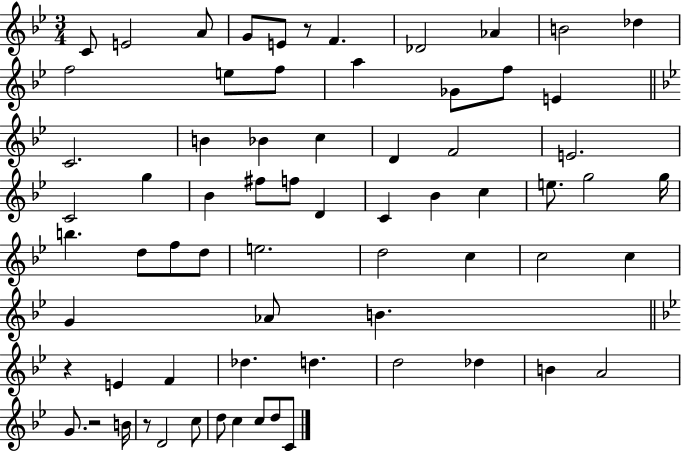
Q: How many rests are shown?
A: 4